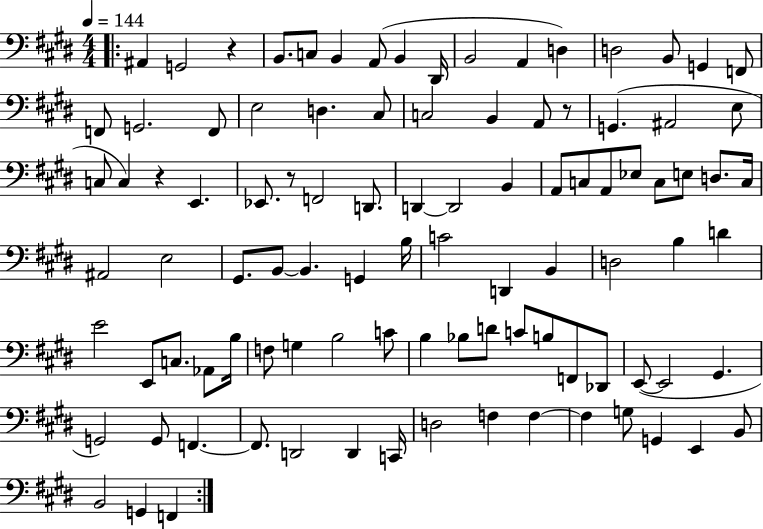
{
  \clef bass
  \numericTimeSignature
  \time 4/4
  \key e \major
  \tempo 4 = 144
  \repeat volta 2 { \bar ".|:" ais,4 g,2 r4 | b,8. c8 b,4 a,8( b,4 dis,16 | b,2 a,4 d4) | d2 b,8 g,4 f,8 | \break f,8 g,2. f,8 | e2 d4. cis8 | c2 b,4 a,8 r8 | g,4.( ais,2 e8 | \break c8 c4) r4 e,4. | ees,8. r8 f,2 d,8. | d,4~ d,2 b,4 | a,8 c8 a,8 ees8 c8 e8 d8. c16 | \break ais,2 e2 | gis,8. b,8~ b,4. g,4 b16 | c'2 d,4 b,4 | d2 b4 d'4 | \break e'2 e,8 c8. aes,8 b16 | f8 g4 b2 c'8 | b4 bes8 d'8 c'8 b8 f,8 des,8 | e,8~( e,2 gis,4. | \break g,2) g,8 f,4.~ | f,8. d,2 d,4 c,16 | d2 f4 f4~ | f4 g8 g,4 e,4 b,8 | \break b,2 g,4 f,4 | }
}